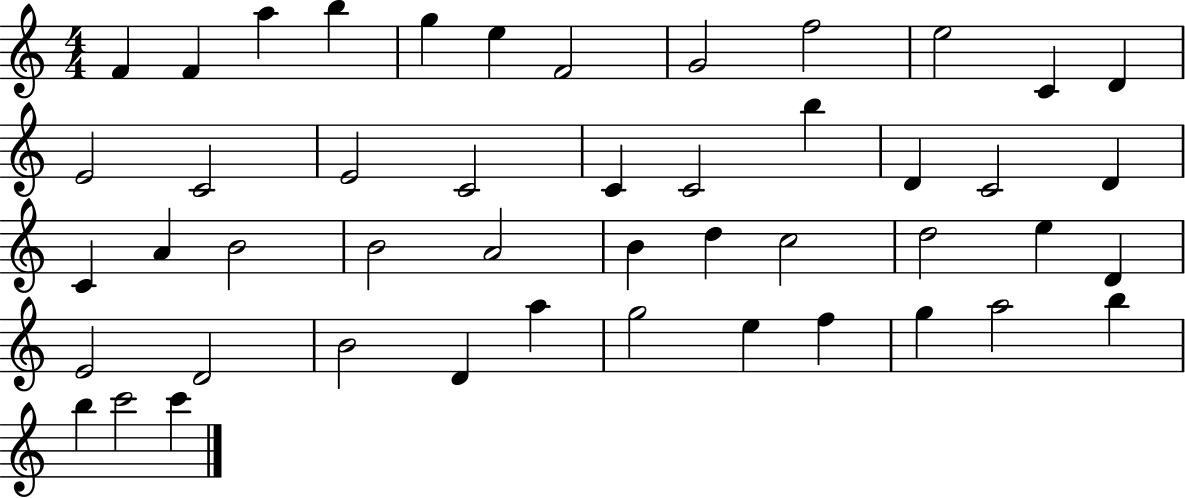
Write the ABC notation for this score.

X:1
T:
M:4/4
L:1/8
K:C
F2 F2 a2 b2 | g2 e2 F4 | G4 f4 | e4 C2 D2 |
E4 C4 | E4 C4 | C2 C4 b2 | D2 C4 D2 |
C2 A2 B4 | B4 A4 | B2 d2 c4 | d4 e2 D2 |
E4 D4 | B4 D2 a2 | g4 e2 f2 | g2 a4 b2 |
b2 c'4 c'2 |]